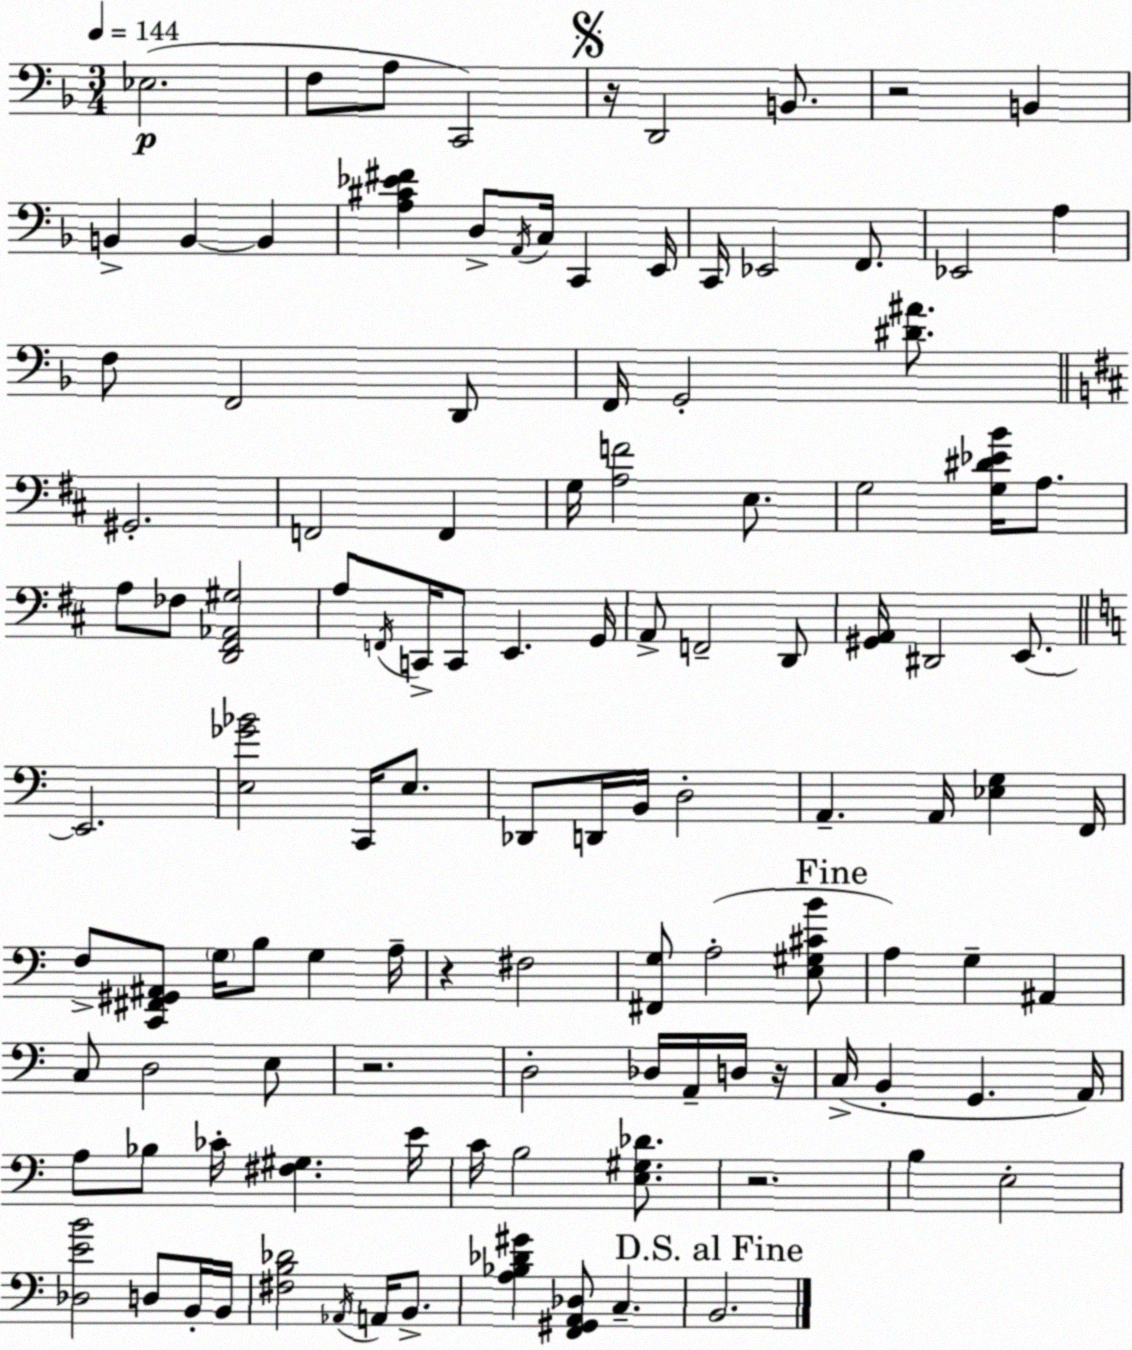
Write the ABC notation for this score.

X:1
T:
M:3/4
L:1/8
Q:1/4=144
K:F clef=bass
(!p!_E,6 | F, A, C,,4) !segno!| z/2 D,,4 =B,,3/2 | z4 =B,,2 |
!accent!=B,,2 =B,,2- =B,,2 | [A,^C_E^F]2 !accent!D, {/A,,/2} =C,/2 =C,,2 =E,,/2 | C,,/2 _E,,4 F,,3/2 | _E,,4 A,2 |
F, F,,4 D,, | F,,/2 .G,,4 [^D^A]3/2 ||
K:D clef=bass
.^G,,6 | =F,,4 =F,,2 | G,/2 [A,=F]4 E,3/2 | G,4 [G,^D_EB]/2 A,3/2 |
A, _F, [D,,^F,,_A,,^G,]4 | A, {/=F,,/2} !accent!=C,,/2 =C,, E,,3 G,,/2 | !accent!A,, !tenuto!=F,,4 D,, | [^G,,A,,]/2 ^D,,4 E,,3/2- ||
K:Am clef=bass
E,,6 | [E,_G_B]4 C,,/2 E,3/2 | _D,, =D,,/2 B,,/2 .=D,4 | !tenuto!A,,3 A,,/2 [_E,G,]2 F,,/2 |
!accent!F, [C,,^F,,^G,,^A,,] =G,/2 B, =G,2 !tenuto!=A,/2 | z2 ^F,4 | [^F,,G,] (.A,4 [E,^G,^CB] "^Fine"| A,2) !tenuto!G,2 ^A,,2 |
C, D,4 E, | z6 | .D,4 _D,/2 !tenuto!A,,/2 =D,/2 z/2 | (!accent!C,/2 .B,,2 G,,3 A,,/2) |
A, _B, ._C/2 [^F,^G,]3 E/2 | C/2 B,4 [E,^G,_D]3/2 | z6 | B,2 .E,4 |
[_D,EB]4 =D, .B,,/2 B,,/2 | [^F,B,_D]4 {/_A,,/2} =A,,/2 !accent!B,,3/2 | [A,_B,_D^G]2 [F,,^G,,A,,_D,] !tenuto!C,3 | B,,6 "^D.S. al Fine"|]